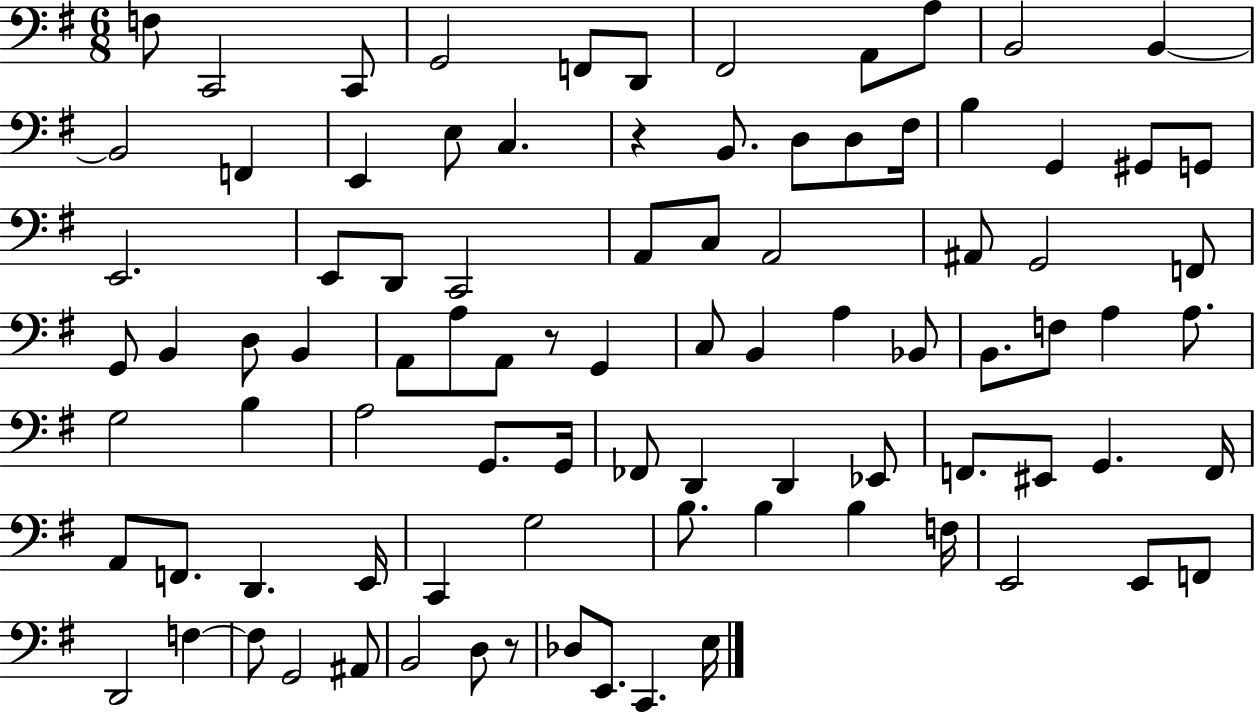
F3/e C2/h C2/e G2/h F2/e D2/e F#2/h A2/e A3/e B2/h B2/q B2/h F2/q E2/q E3/e C3/q. R/q B2/e. D3/e D3/e F#3/s B3/q G2/q G#2/e G2/e E2/h. E2/e D2/e C2/h A2/e C3/e A2/h A#2/e G2/h F2/e G2/e B2/q D3/e B2/q A2/e A3/e A2/e R/e G2/q C3/e B2/q A3/q Bb2/e B2/e. F3/e A3/q A3/e. G3/h B3/q A3/h G2/e. G2/s Fb2/e D2/q D2/q Eb2/e F2/e. E#2/e G2/q. F2/s A2/e F2/e. D2/q. E2/s C2/q G3/h B3/e. B3/q B3/q F3/s E2/h E2/e F2/e D2/h F3/q F3/e G2/h A#2/e B2/h D3/e R/e Db3/e E2/e. C2/q. E3/s